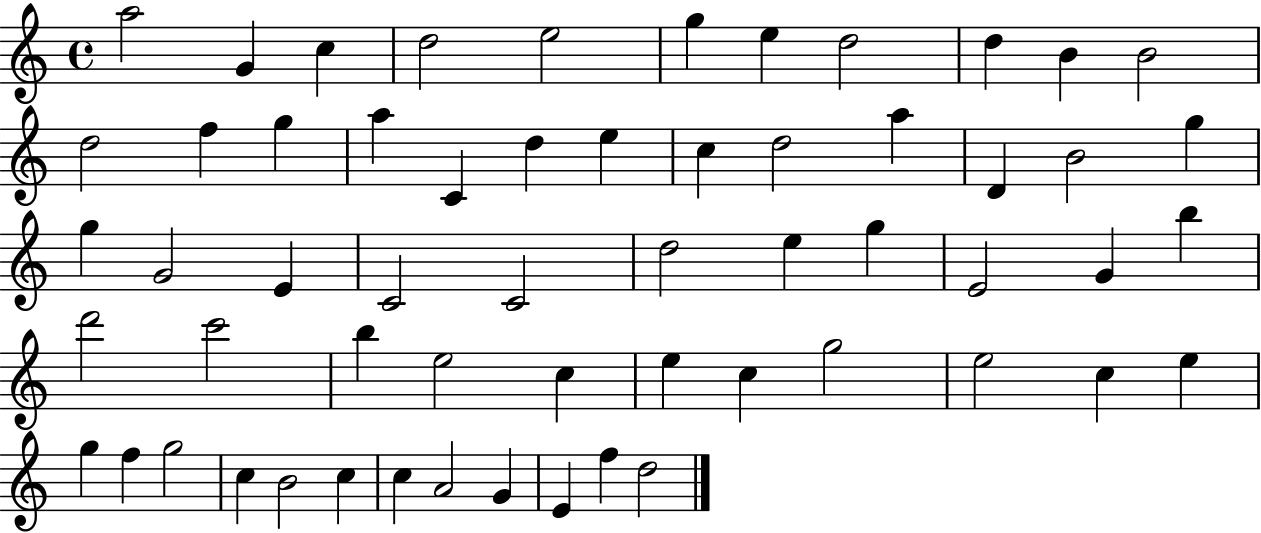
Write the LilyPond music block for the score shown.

{
  \clef treble
  \time 4/4
  \defaultTimeSignature
  \key c \major
  a''2 g'4 c''4 | d''2 e''2 | g''4 e''4 d''2 | d''4 b'4 b'2 | \break d''2 f''4 g''4 | a''4 c'4 d''4 e''4 | c''4 d''2 a''4 | d'4 b'2 g''4 | \break g''4 g'2 e'4 | c'2 c'2 | d''2 e''4 g''4 | e'2 g'4 b''4 | \break d'''2 c'''2 | b''4 e''2 c''4 | e''4 c''4 g''2 | e''2 c''4 e''4 | \break g''4 f''4 g''2 | c''4 b'2 c''4 | c''4 a'2 g'4 | e'4 f''4 d''2 | \break \bar "|."
}